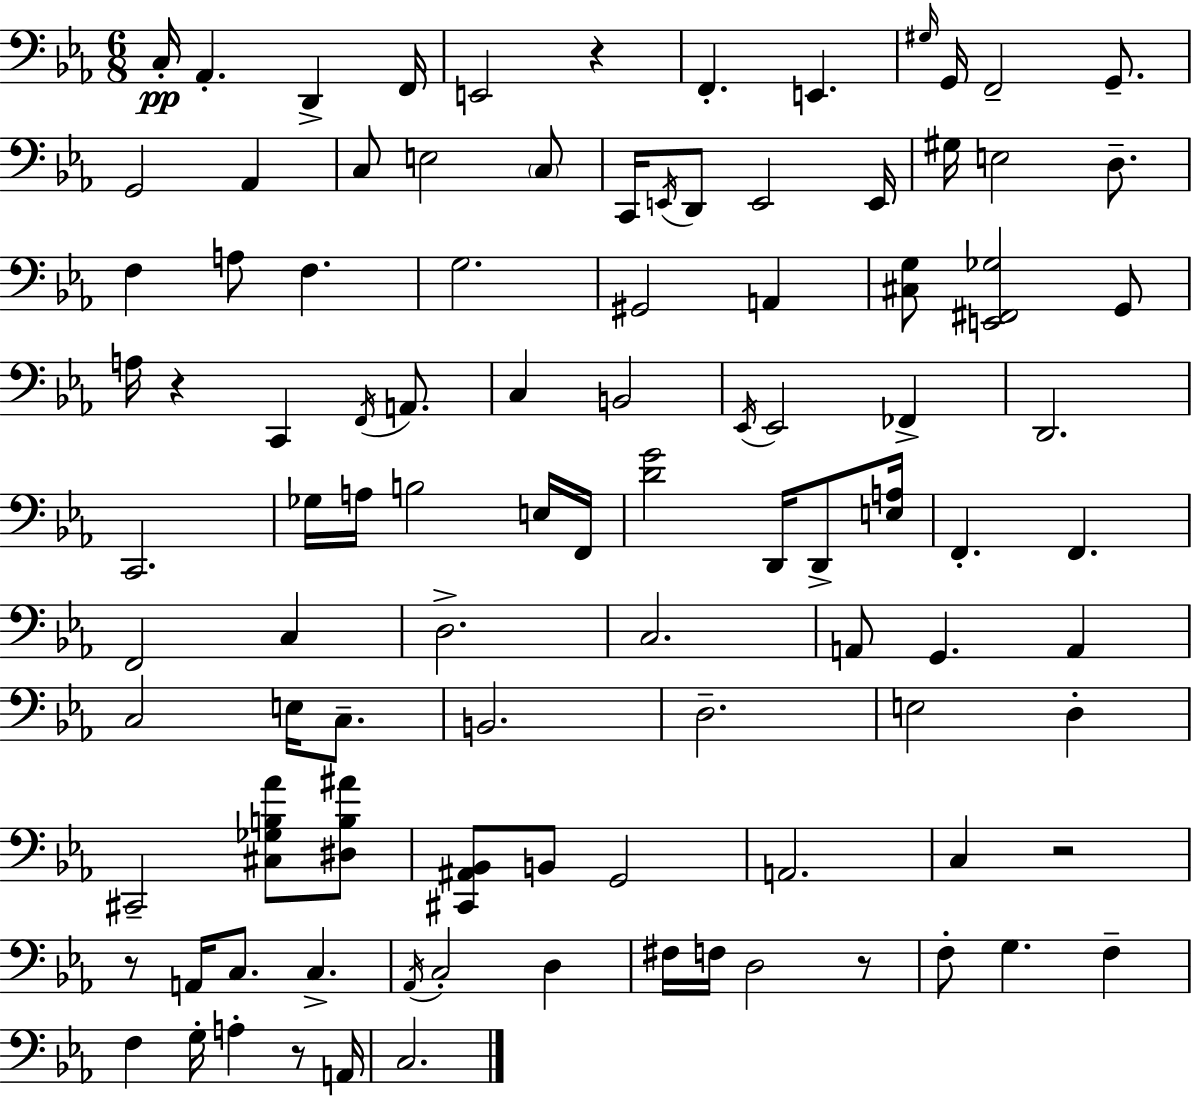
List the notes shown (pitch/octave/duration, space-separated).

C3/s Ab2/q. D2/q F2/s E2/h R/q F2/q. E2/q. {G#3/s} G2/s F2/h G2/e. G2/h Ab2/q C3/e E3/h C3/e C2/s {E2/s} D2/e E2/h E2/s G#3/s E3/h D3/e. F3/q A3/e F3/q. G3/h. G#2/h A2/q [C#3,G3]/e [E2,F#2,Gb3]/h G2/e A3/s R/q C2/q {F2/s} A2/e. C3/q B2/h {Eb2/s} Eb2/h Fb2/q D2/h. C2/h. Gb3/s A3/s B3/h E3/s F2/s [D4,G4]/h D2/s D2/e [E3,A3]/s F2/q. F2/q. F2/h C3/q D3/h. C3/h. A2/e G2/q. A2/q C3/h E3/s C3/e. B2/h. D3/h. E3/h D3/q C#2/h [C#3,Gb3,B3,Ab4]/e [D#3,B3,A#4]/e [C#2,A#2,Bb2]/e B2/e G2/h A2/h. C3/q R/h R/e A2/s C3/e. C3/q. {Ab2/s} C3/h D3/q F#3/s F3/s D3/h R/e F3/e G3/q. F3/q F3/q G3/s A3/q R/e A2/s C3/h.